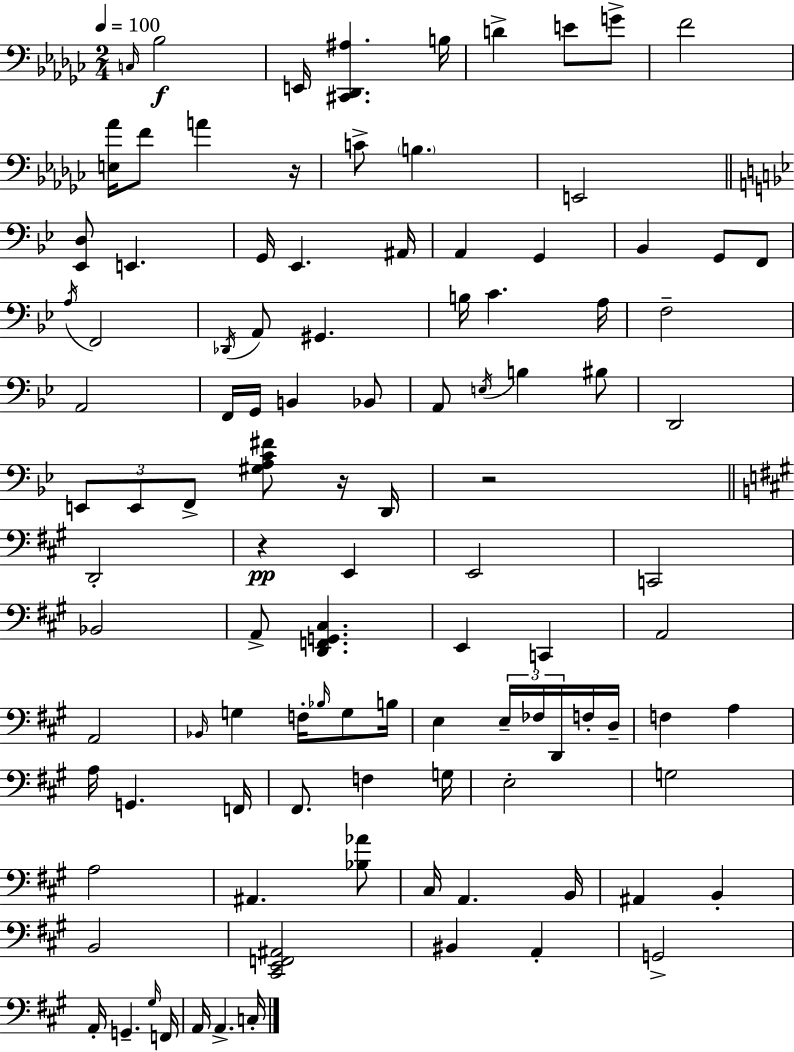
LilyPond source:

{
  \clef bass
  \numericTimeSignature
  \time 2/4
  \key ees \minor
  \tempo 4 = 100
  \grace { c16 }\f bes2 | e,16 <cis, des, ais>4. b16 | d'4-> e'8 g'8-> | f'2 | \break <e aes'>16 f'8 a'4 r16 | c'8-> \parenthesize b4. | e,2 | \bar "||" \break \key bes \major <ees, d>8 e,4. | g,16 ees,4. ais,16 | a,4 g,4 | bes,4 g,8 f,8 | \break \acciaccatura { a16 } f,2 | \acciaccatura { des,16 } a,8 gis,4. | b16 c'4. a16 | f2-- | \break a,2 | f,16 g,16 b,4 bes,8 | a,8 \acciaccatura { e16 } b4 bis8 | d,2 | \break \tuplet 3/2 { e,8 e,8 f,8-> } <gis a c' fis'>8 r16 d,16 | r2 | \bar "||" \break \key a \major d,2-. | r4\pp e,4 | e,2 | c,2 | \break bes,2 | a,8-> <d, f, g, cis>4. | e,4 c,4 | a,2 | \break a,2 | \grace { bes,16 } g4 f16-. \grace { bes16 } g8 b16 | e4 \tuplet 3/2 { e16-- fes16 d,16 } f16-. d16-- | f4 a4 | \break a16 g,4. f,16 | fis,8. f4 g16 | e2-. | g2 | \break a2 | ais,4. <bes aes'>8 | cis16 a,4. b,16 | ais,4 b,4-. | \break b,2 | <cis, e, f, ais,>2 | bis,4 a,4-. | g,2-> | \break a,16-. g,4.-- \grace { gis16 } f,16 | a,16 a,4.-> c16-. | \bar "|."
}